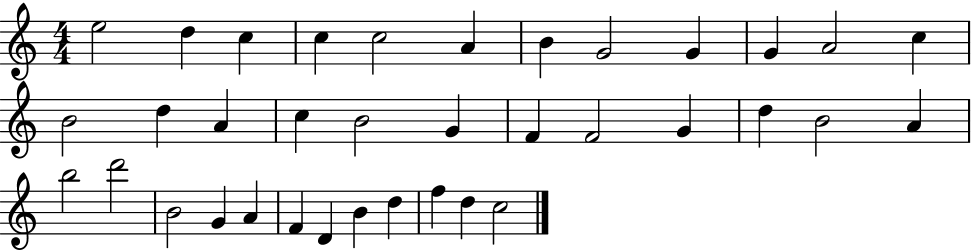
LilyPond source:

{
  \clef treble
  \numericTimeSignature
  \time 4/4
  \key c \major
  e''2 d''4 c''4 | c''4 c''2 a'4 | b'4 g'2 g'4 | g'4 a'2 c''4 | \break b'2 d''4 a'4 | c''4 b'2 g'4 | f'4 f'2 g'4 | d''4 b'2 a'4 | \break b''2 d'''2 | b'2 g'4 a'4 | f'4 d'4 b'4 d''4 | f''4 d''4 c''2 | \break \bar "|."
}